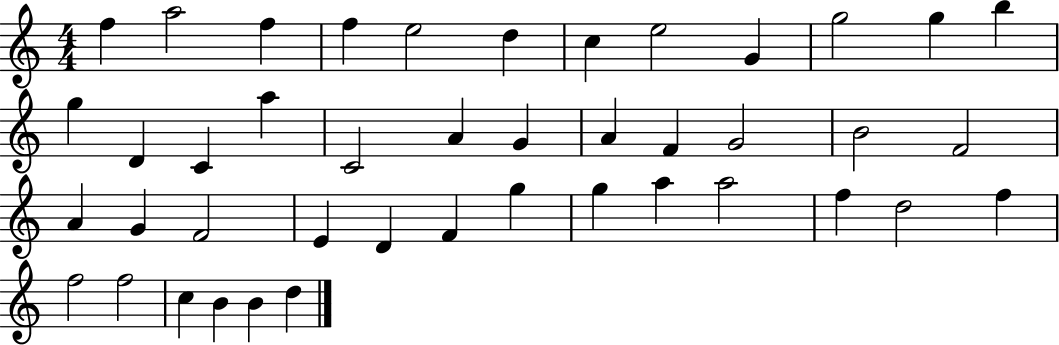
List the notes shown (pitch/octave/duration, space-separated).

F5/q A5/h F5/q F5/q E5/h D5/q C5/q E5/h G4/q G5/h G5/q B5/q G5/q D4/q C4/q A5/q C4/h A4/q G4/q A4/q F4/q G4/h B4/h F4/h A4/q G4/q F4/h E4/q D4/q F4/q G5/q G5/q A5/q A5/h F5/q D5/h F5/q F5/h F5/h C5/q B4/q B4/q D5/q